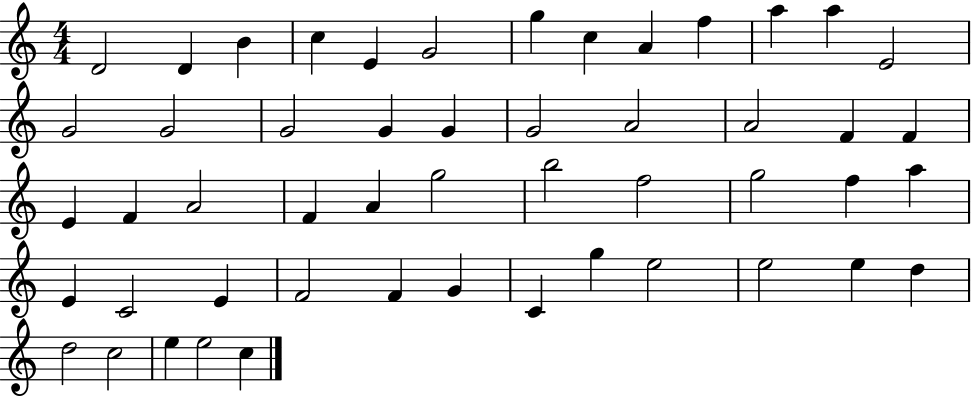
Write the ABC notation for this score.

X:1
T:
M:4/4
L:1/8
K:C
D4 D2 B2 | c2 E2 G4 | g2 c2 A2 f2 | a2 a2 E4 |
G4 G4 | G4 G2 G2 | G4 A4 | A4 F2 F2 |
E2 F2 A4 | F2 A2 g4 | b4 f4 | g4 f2 a2 |
E2 C4 E2 | F4 F2 G2 | C2 g2 e4 | e4 e2 d2 |
d4 c4 | e2 e4 c2 |]